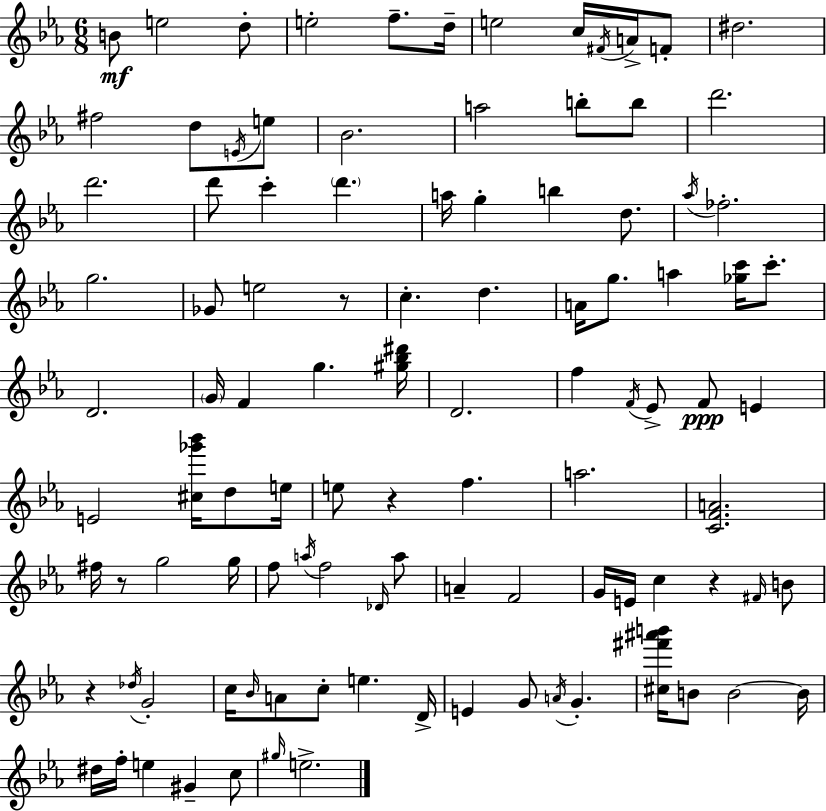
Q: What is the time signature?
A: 6/8